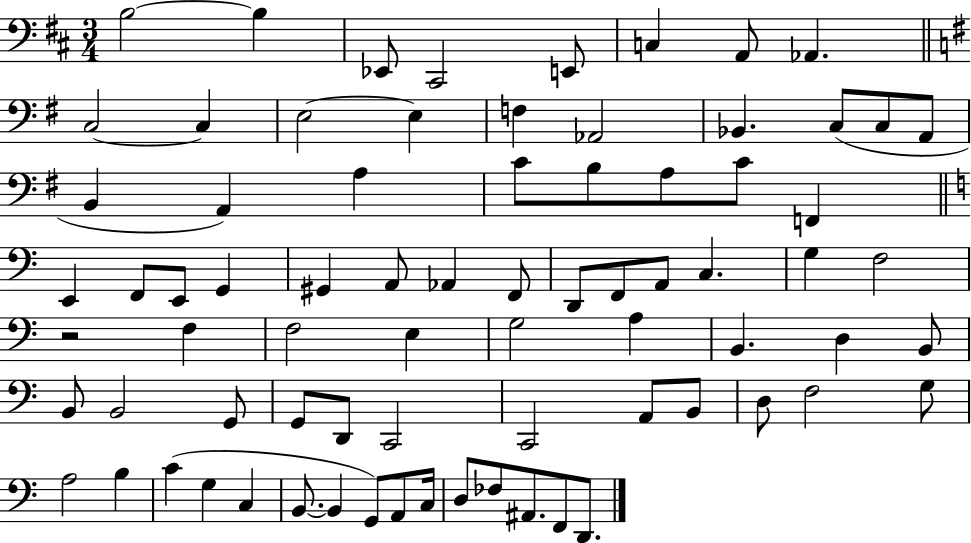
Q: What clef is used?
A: bass